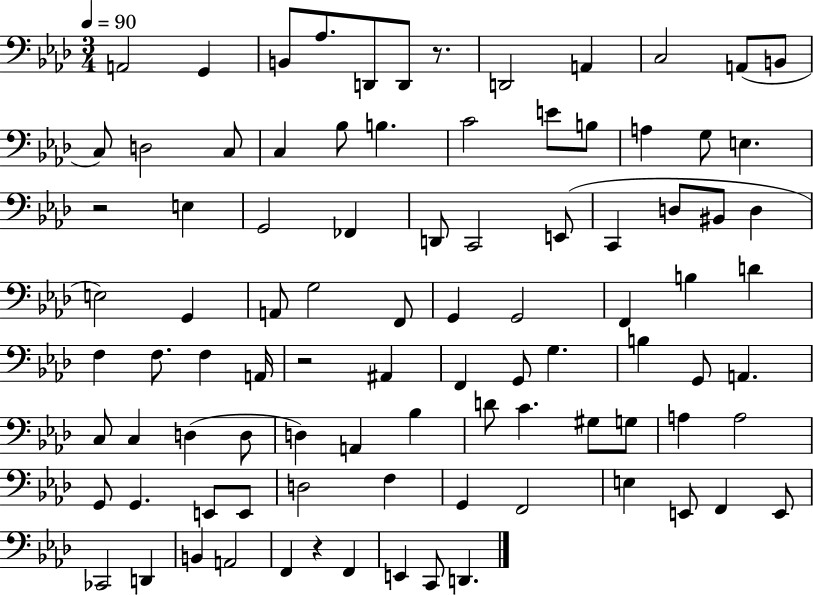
X:1
T:
M:3/4
L:1/8
Q:1/4=90
K:Ab clef=bass
=A,,4 G,,2 | =B,, A,3/2 =D,, =D,, z3/2 | =D,,4 =A,,2 | C,4 (=A,, =B,, |
C,) =D,4 C, | C,2 B, =B,3 | C4 =E =B, | =A,2 G, =E,3 |
z4 =E,2 | G,,4 _F,,2 | =D,, C,,4 (=E,, | C,,2 =D, ^B,, =D,2 |
=E,4) G,,2 | =A,, G,4 F,, | G,,2 G,,4 | F,,2 =B,2 =D2 |
F,2 F,3/2 F,2 =A,,/2 | z4 ^A,,2 | F,,2 G,, G,3 | =B,2 G,, =A,,3 |
C, C,2 (=D,2 =D, | =D,2) =A,,2 B,2 | =D C3 ^G, =G, | =A,2 =A,4 |
G,, G,,3 =E,, =E,, | =D,4 F,2 | G,,2 F,,4 | =E,2 =E,, F,,2 =E,, |
_C,,4 =D,,2 | =B,,2 =A,,4 | F,,2 z2 F,,2 | =E,,2 C,, =D,,3 |]